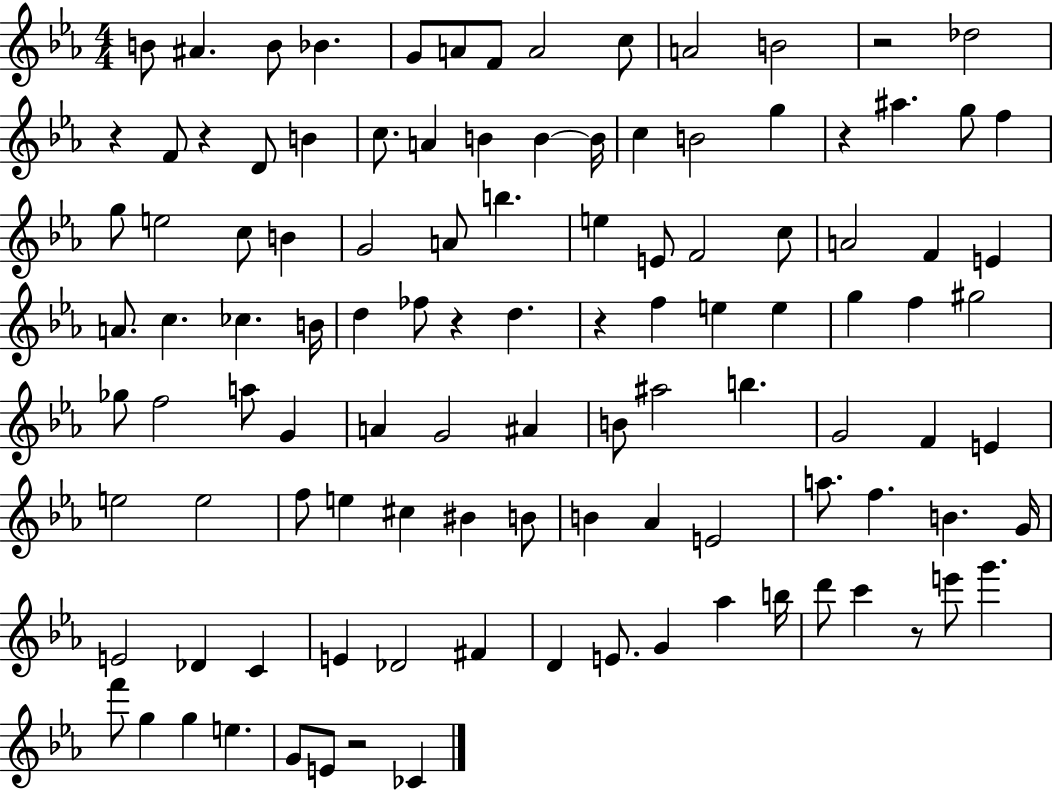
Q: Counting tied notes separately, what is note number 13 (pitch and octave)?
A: F4